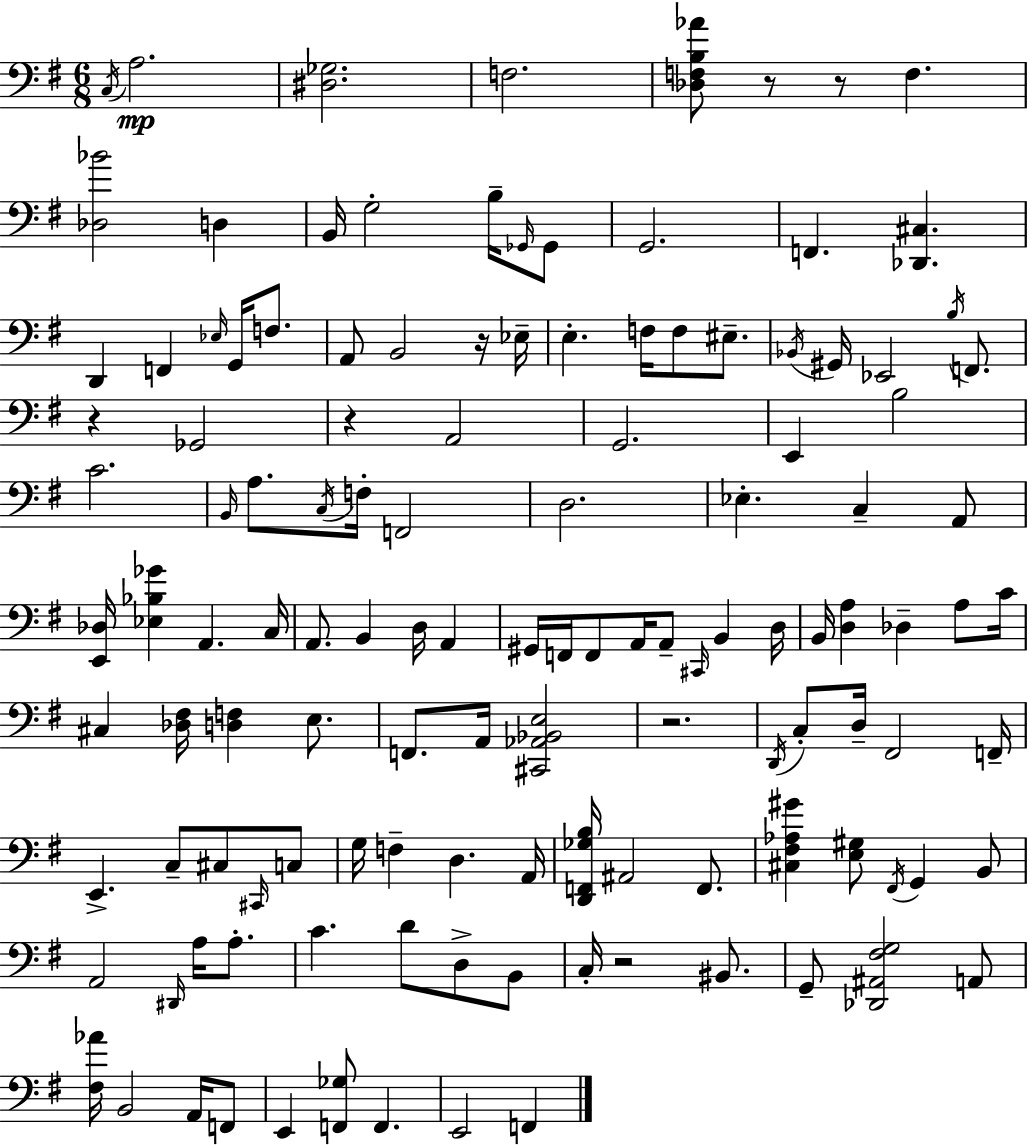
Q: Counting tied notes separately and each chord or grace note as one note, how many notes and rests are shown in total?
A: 127